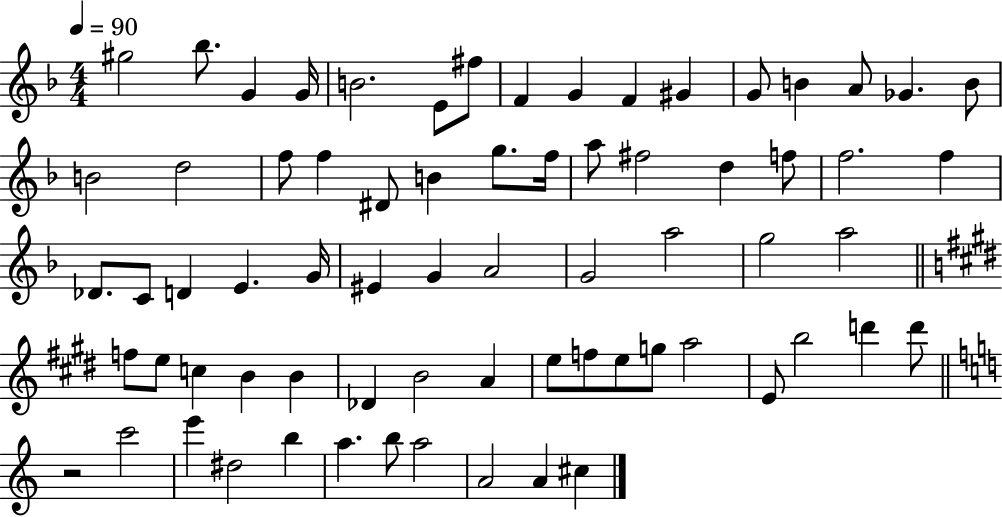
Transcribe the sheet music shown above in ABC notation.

X:1
T:
M:4/4
L:1/8
Q:1/4=90
K:F
^g4 b3/2 =G2 =G/2 | =B6 E ^f | F2 G2 F2 ^G2 | G =B2 A _G3 =B |
=B4 d4 | f f2 ^D =B2 g3/2 f/2 | a ^f4 d2 =f | f6 f2 |
_D3/2 C =D2 E3 G/2 | ^E2 G2 A4 | G4 a4 | g4 a4 ||
K:E
=f e =c2 B2 B2 | _D2 B4 A2 | e =f e =g a4 | E b4 =d'2 =d' ||
K:Am
z4 c'4 | e'2 ^d4 b2 | a3 b a4 | A4 A2 ^c2 |]